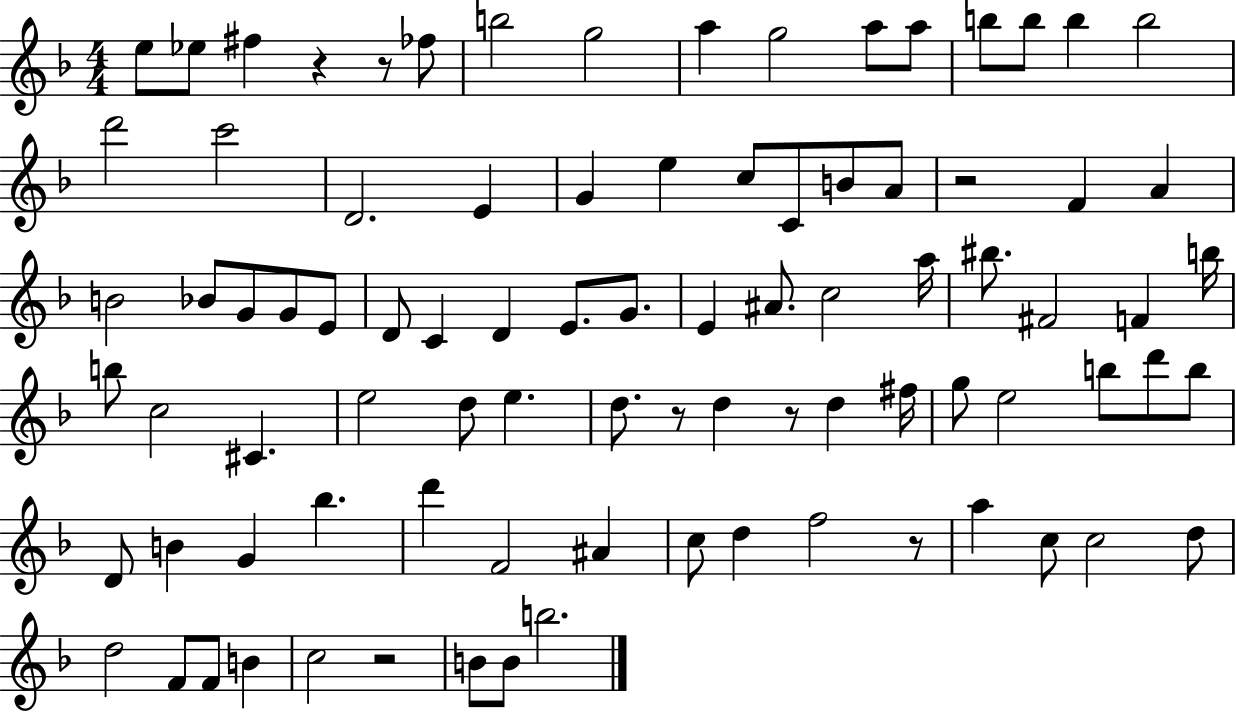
X:1
T:
M:4/4
L:1/8
K:F
e _e ^f2 z2 z _f | =b4 g4 | a2 g4 a a | =b =b =b2 =b4 |
d'4 c'4 | D6 E2 | G2 e2 c C =B A | z4 F2 A2 |
=B4 _B G G E | D C2 D2 E3/2 G3/2 | E2 ^A3/2 c4 =a/2 | ^b3/2 ^F4 =F2 =b/2 |
=b c4 ^C3 | e4 d e3 | d3/2 z d2 z d2 ^f/2 | g e4 =b d' =b |
D =B2 G2 _b3 | d'2 F4 ^A2 | c d2 f4 z | a2 c c4 d |
d4 F F =B2 | c4 z4 | =B =B =b6 |]